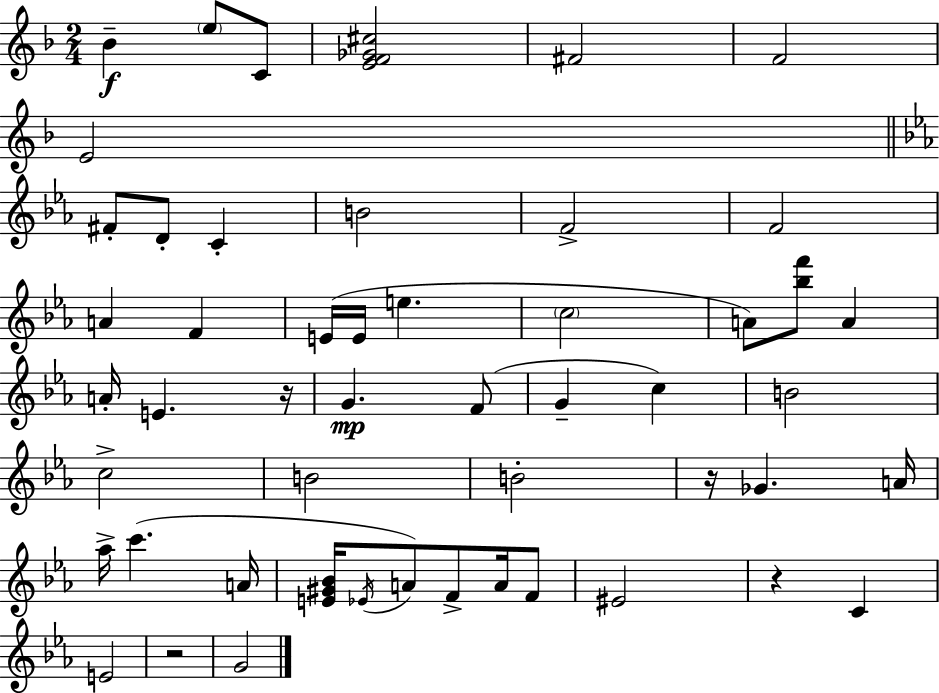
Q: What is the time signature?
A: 2/4